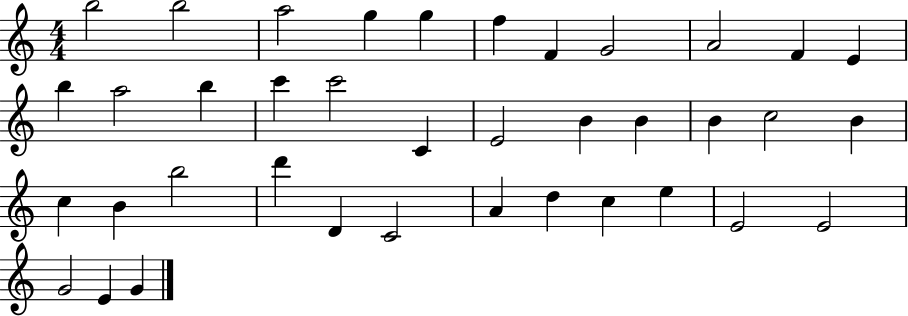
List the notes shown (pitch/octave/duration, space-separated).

B5/h B5/h A5/h G5/q G5/q F5/q F4/q G4/h A4/h F4/q E4/q B5/q A5/h B5/q C6/q C6/h C4/q E4/h B4/q B4/q B4/q C5/h B4/q C5/q B4/q B5/h D6/q D4/q C4/h A4/q D5/q C5/q E5/q E4/h E4/h G4/h E4/q G4/q